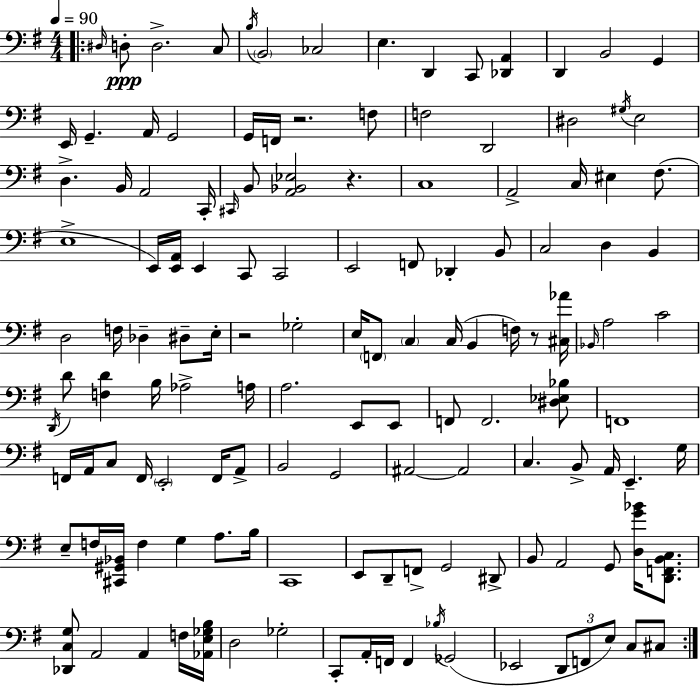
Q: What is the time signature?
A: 4/4